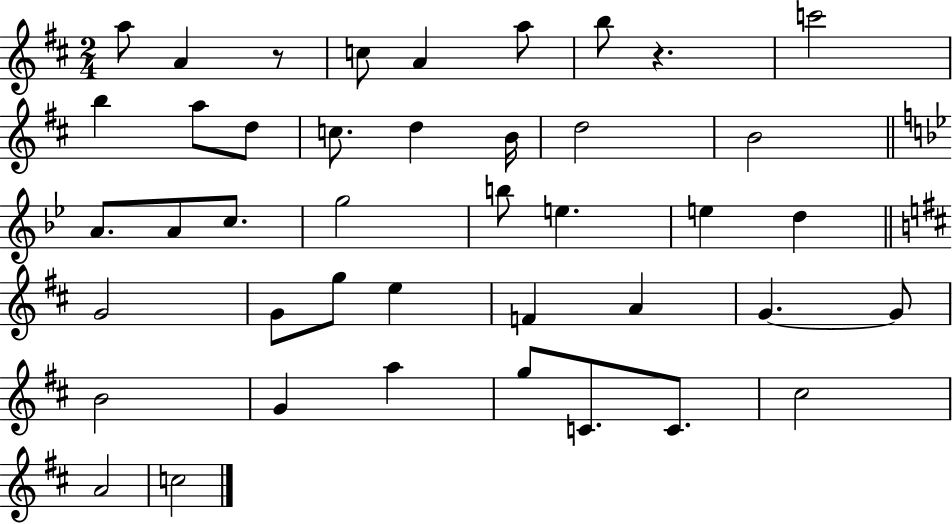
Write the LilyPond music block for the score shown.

{
  \clef treble
  \numericTimeSignature
  \time 2/4
  \key d \major
  a''8 a'4 r8 | c''8 a'4 a''8 | b''8 r4. | c'''2 | \break b''4 a''8 d''8 | c''8. d''4 b'16 | d''2 | b'2 | \break \bar "||" \break \key bes \major a'8. a'8 c''8. | g''2 | b''8 e''4. | e''4 d''4 | \break \bar "||" \break \key d \major g'2 | g'8 g''8 e''4 | f'4 a'4 | g'4.~ g'8 | \break b'2 | g'4 a''4 | g''8 c'8. c'8. | cis''2 | \break a'2 | c''2 | \bar "|."
}